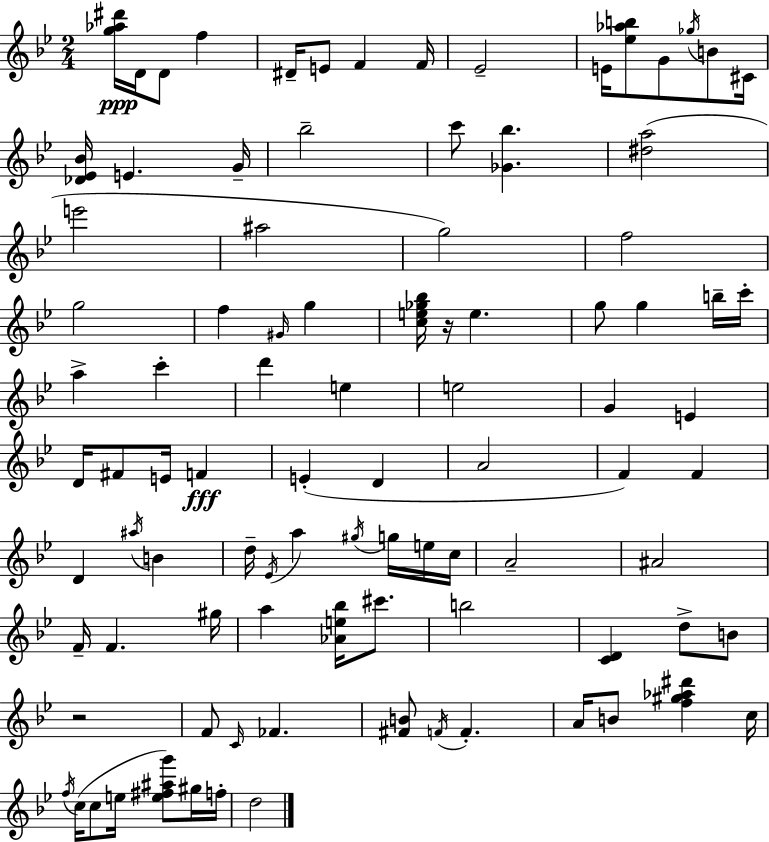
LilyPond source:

{
  \clef treble
  \numericTimeSignature
  \time 2/4
  \key g \minor
  <g'' aes'' dis'''>16\ppp d'16 d'8 f''4 | dis'16-- e'8 f'4 f'16 | ees'2-- | e'16 <ees'' aes'' b''>8 g'8 \acciaccatura { ges''16 } b'8 cis'16 | \break <des' ees' bes'>16 e'4. g'16-- | bes''2-- | c'''8 <ges' bes''>4. | <dis'' a''>2( | \break e'''2 | ais''2 | g''2) | f''2 | \break g''2 | f''4 \grace { gis'16 } g''4 | <c'' e'' ges'' bes''>16 r16 e''4. | g''8 g''4 b''16-- c'''16-. | \break a''4-> c'''4-. | d'''4 e''4 | e''2 | g'4 e'4 | \break d'16 fis'8 e'16 f'4\fff | e'4-.( d'4 | a'2 | f'4) f'4 | \break d'4 \acciaccatura { ais''16 } b'4 | d''16-- \acciaccatura { ees'16 } a''4 \acciaccatura { gis''16 } g''16 e''16 c''16 | a'2-- | ais'2 | \break f'16-- f'4. gis''16 | a''4 <aes' e'' bes''>16 cis'''8. | b''2 | <c' d'>4 d''8-> b'8 | \break r2 | f'8 \grace { c'16 } fes'4. | <fis' b'>8 \acciaccatura { f'16 } f'4.-. | a'16 b'8 <f'' gis'' aes'' dis'''>4 c''16 | \break \acciaccatura { f''16 } c''16( c''8 e''16 <e'' fis'' ais'' g'''>8) gis''16 f''16-. | d''2 | \bar "|."
}